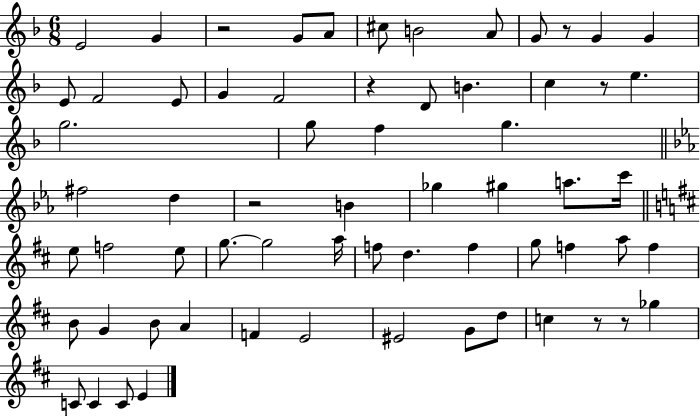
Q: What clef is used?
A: treble